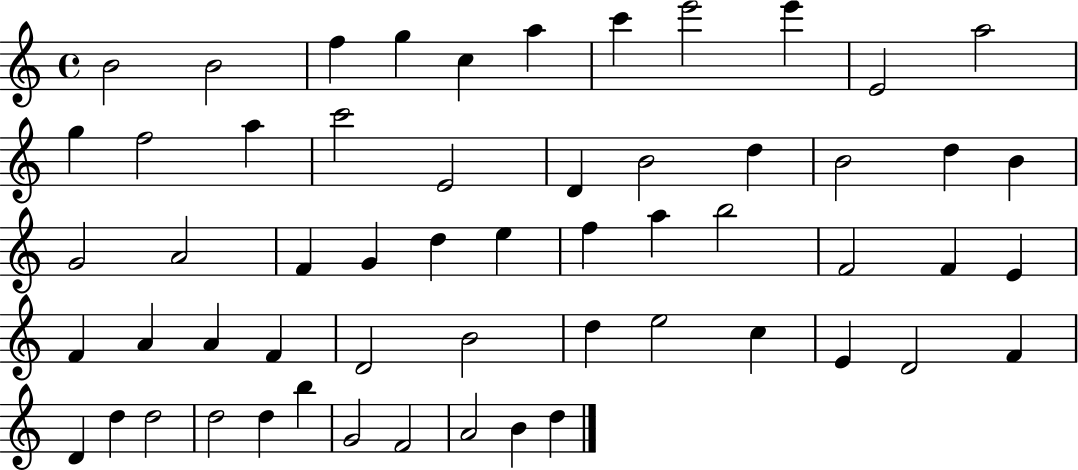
{
  \clef treble
  \time 4/4
  \defaultTimeSignature
  \key c \major
  b'2 b'2 | f''4 g''4 c''4 a''4 | c'''4 e'''2 e'''4 | e'2 a''2 | \break g''4 f''2 a''4 | c'''2 e'2 | d'4 b'2 d''4 | b'2 d''4 b'4 | \break g'2 a'2 | f'4 g'4 d''4 e''4 | f''4 a''4 b''2 | f'2 f'4 e'4 | \break f'4 a'4 a'4 f'4 | d'2 b'2 | d''4 e''2 c''4 | e'4 d'2 f'4 | \break d'4 d''4 d''2 | d''2 d''4 b''4 | g'2 f'2 | a'2 b'4 d''4 | \break \bar "|."
}